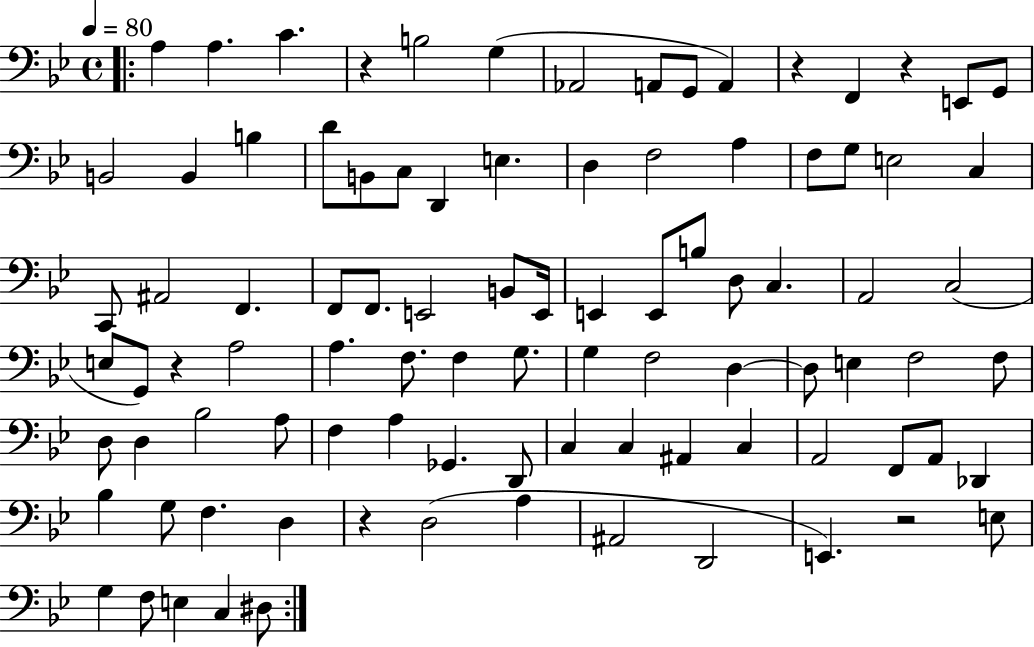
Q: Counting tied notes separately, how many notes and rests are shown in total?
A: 93